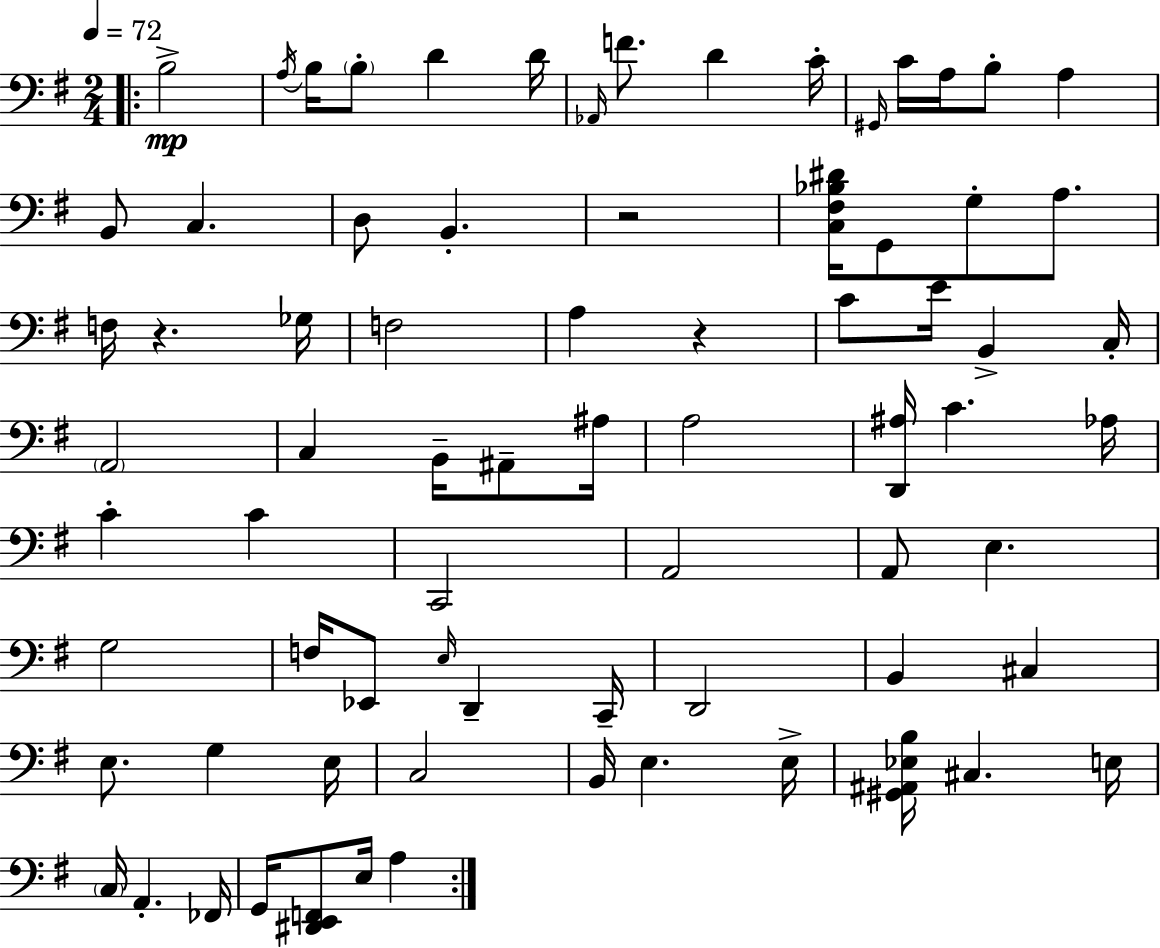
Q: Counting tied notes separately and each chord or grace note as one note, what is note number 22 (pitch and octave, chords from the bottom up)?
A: G3